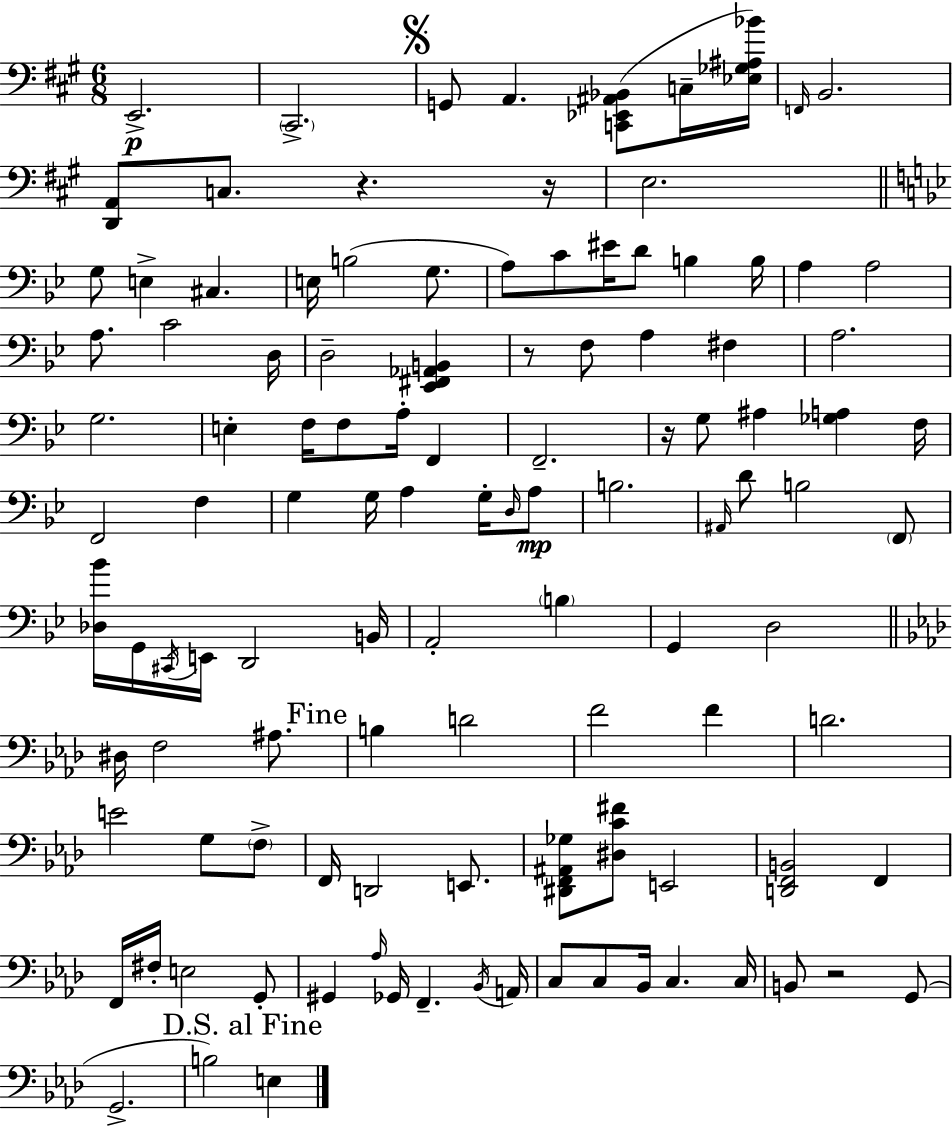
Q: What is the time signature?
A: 6/8